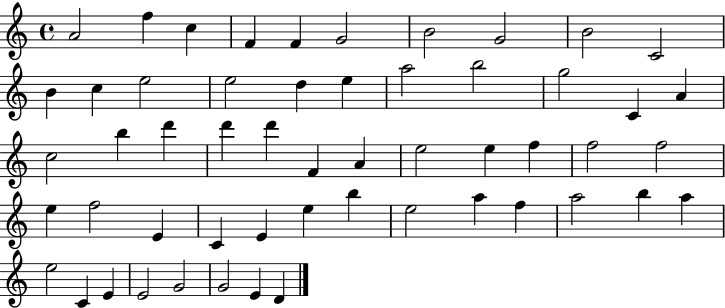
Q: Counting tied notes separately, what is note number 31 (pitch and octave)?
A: F5